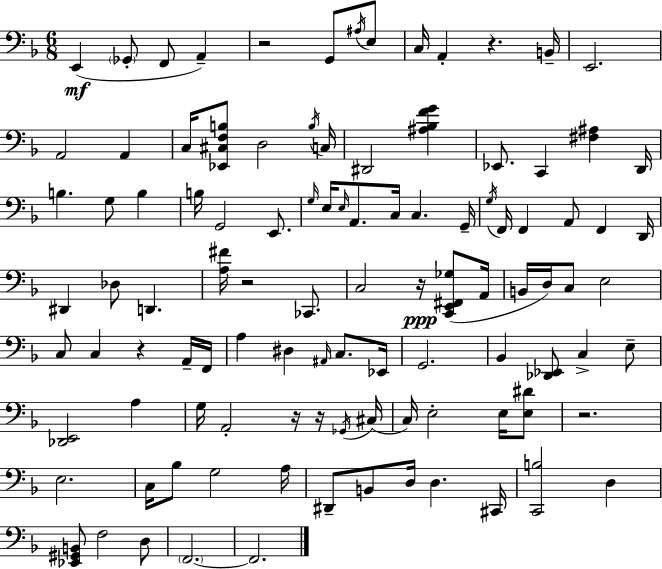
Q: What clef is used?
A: bass